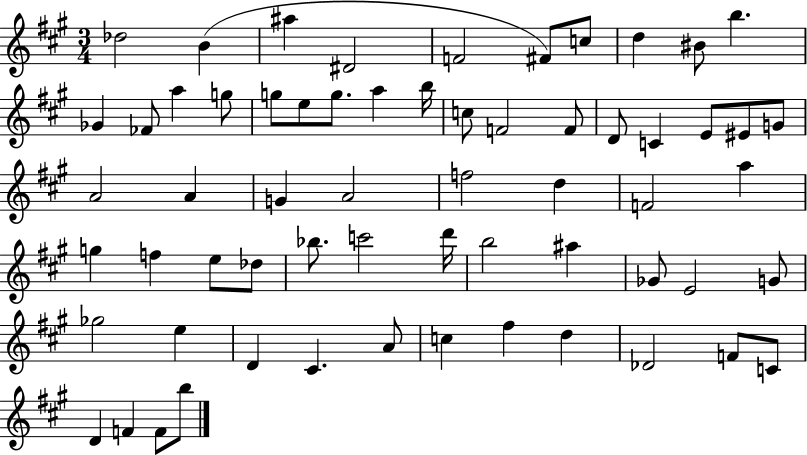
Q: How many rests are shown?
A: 0